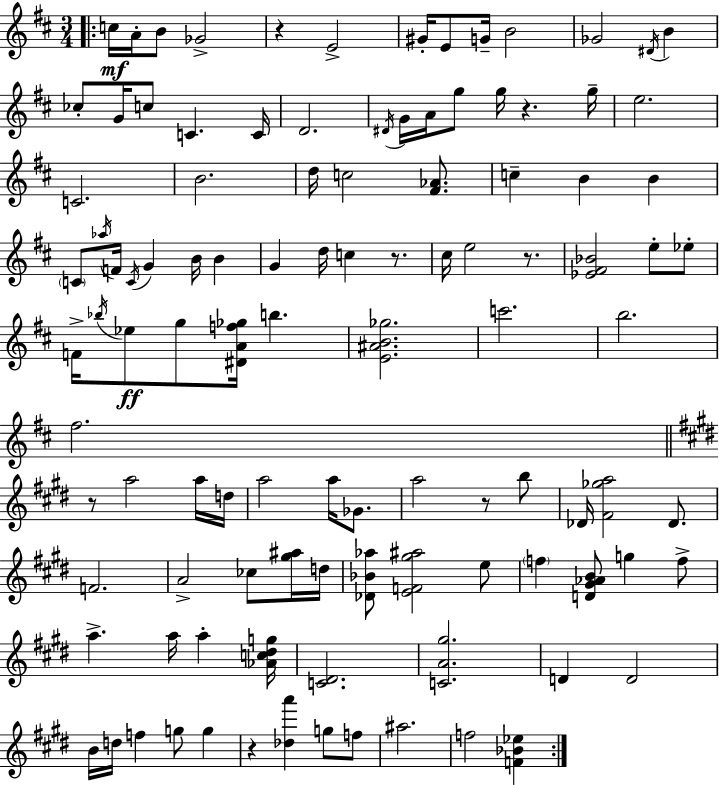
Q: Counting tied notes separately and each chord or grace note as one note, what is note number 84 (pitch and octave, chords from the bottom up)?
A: A5